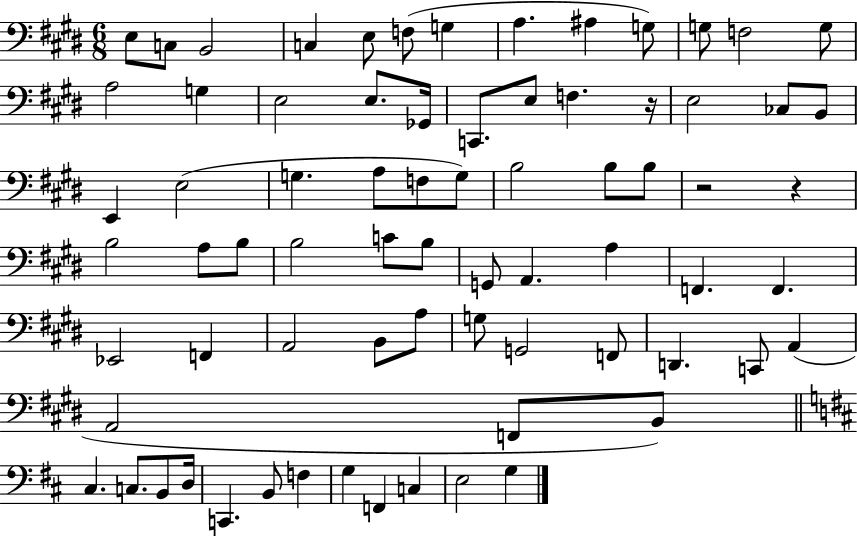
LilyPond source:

{
  \clef bass
  \numericTimeSignature
  \time 6/8
  \key e \major
  e8 c8 b,2 | c4 e8 f8( g4 | a4. ais4 g8) | g8 f2 g8 | \break a2 g4 | e2 e8. ges,16 | c,8. e8 f4. r16 | e2 ces8 b,8 | \break e,4 e2( | g4. a8 f8 g8) | b2 b8 b8 | r2 r4 | \break b2 a8 b8 | b2 c'8 b8 | g,8 a,4. a4 | f,4. f,4. | \break ees,2 f,4 | a,2 b,8 a8 | g8 g,2 f,8 | d,4. c,8 a,4( | \break a,2 f,8 b,8) | \bar "||" \break \key d \major cis4. c8. b,8 d16 | c,4. b,8 f4 | g4 f,4 c4 | e2 g4 | \break \bar "|."
}